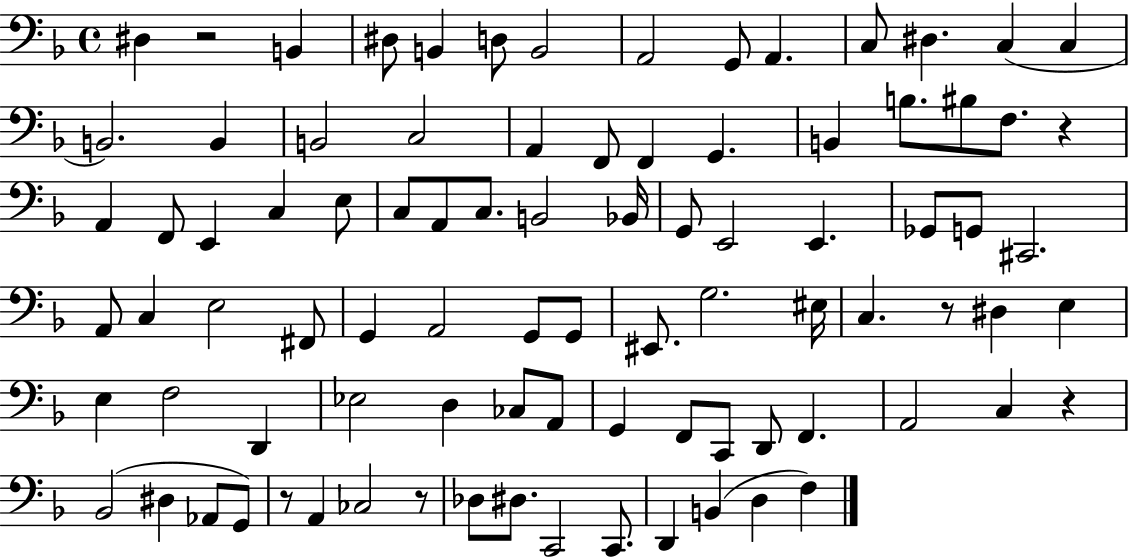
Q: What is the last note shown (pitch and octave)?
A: F3